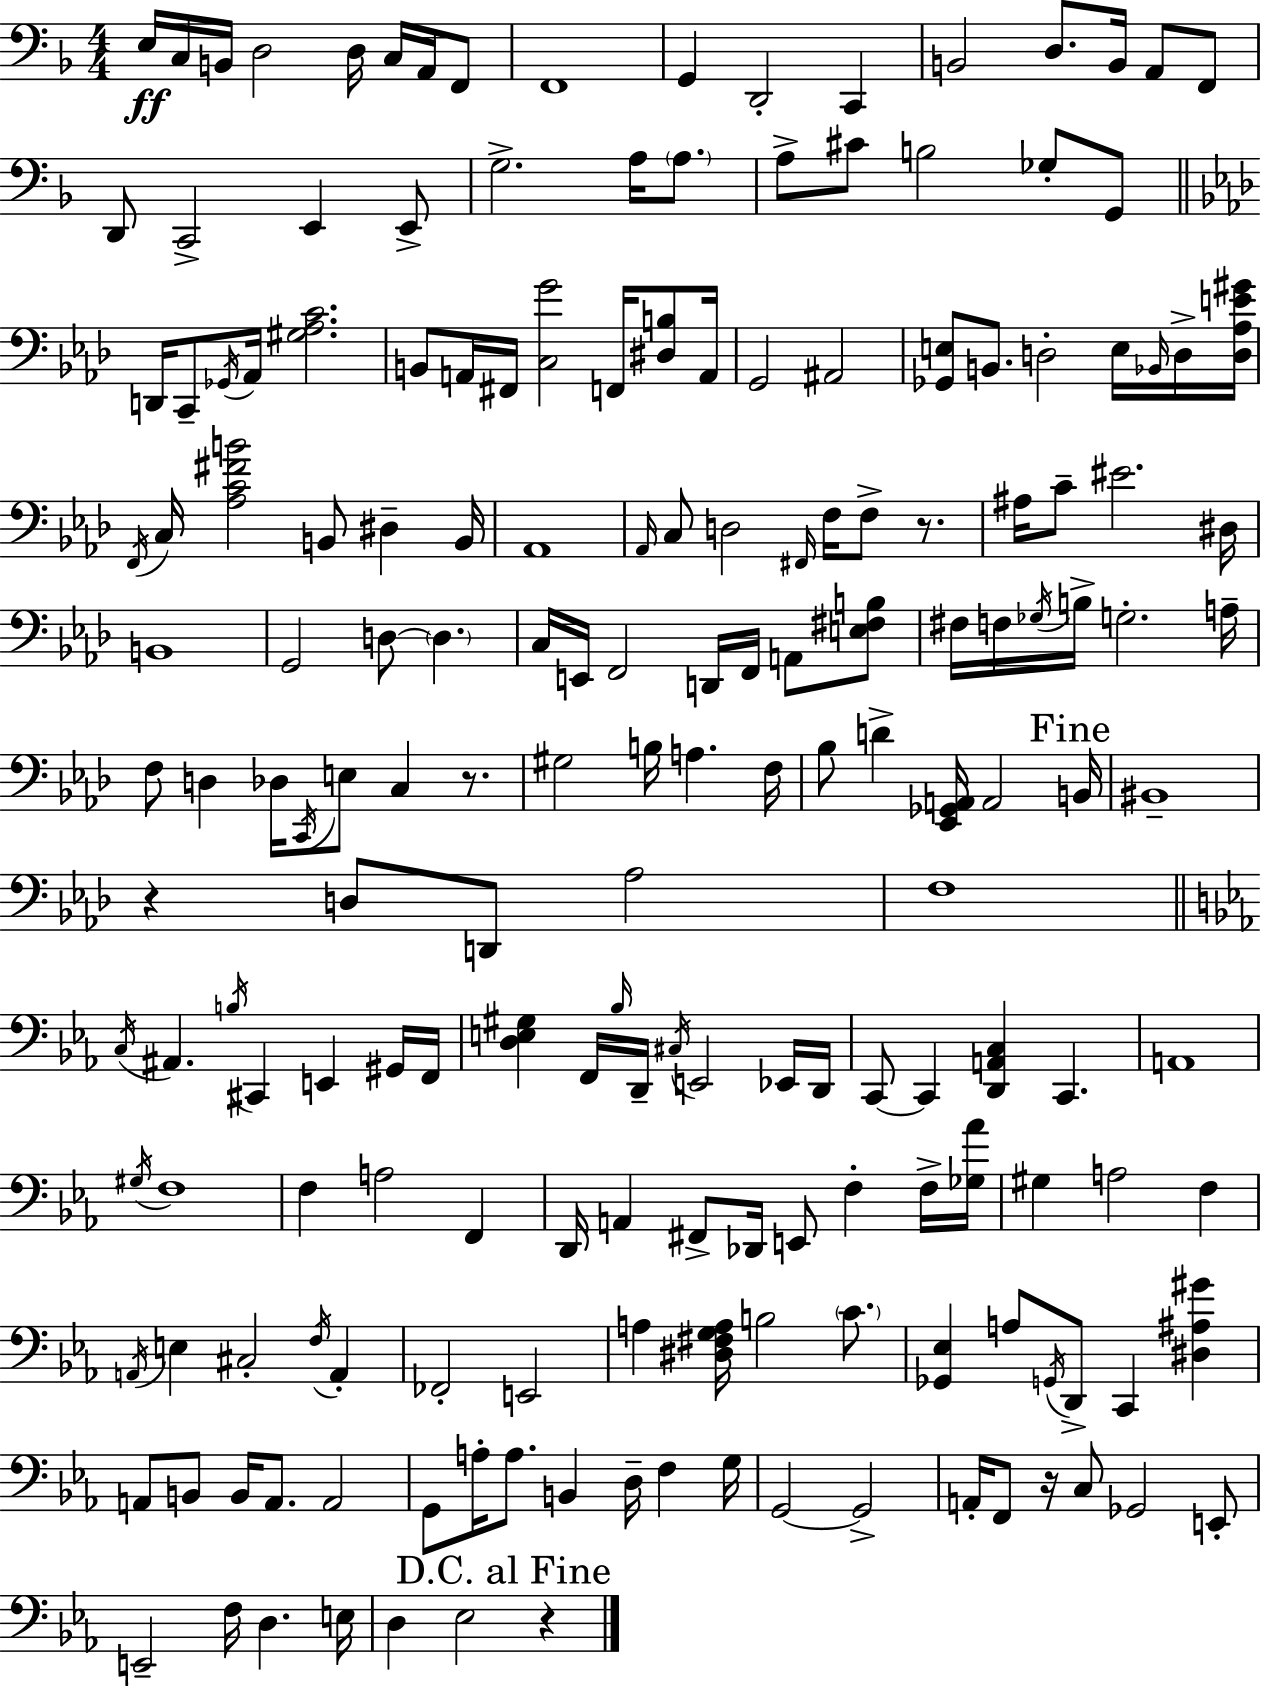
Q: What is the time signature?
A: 4/4